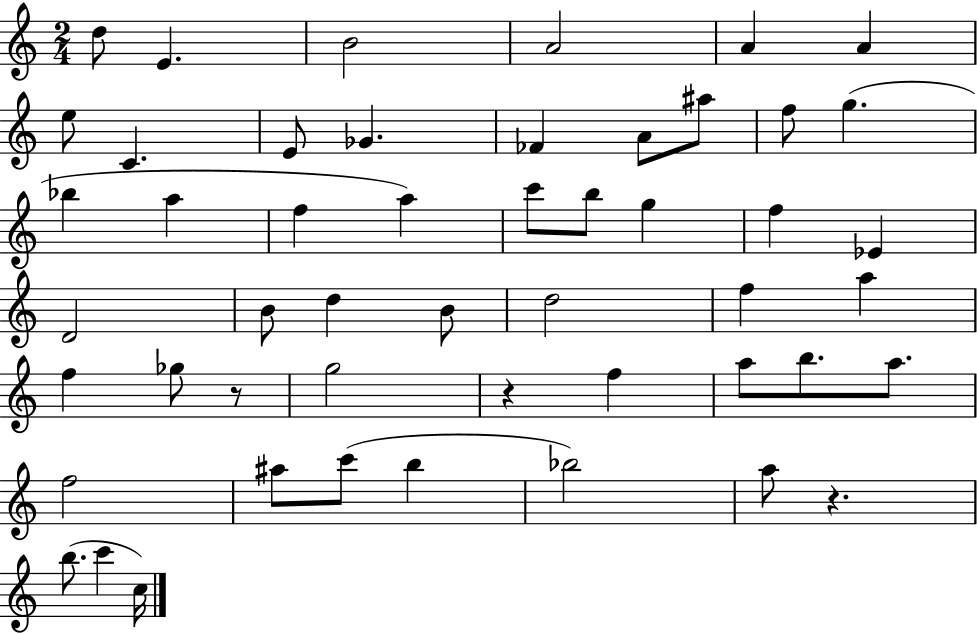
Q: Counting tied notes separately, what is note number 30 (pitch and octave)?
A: F5